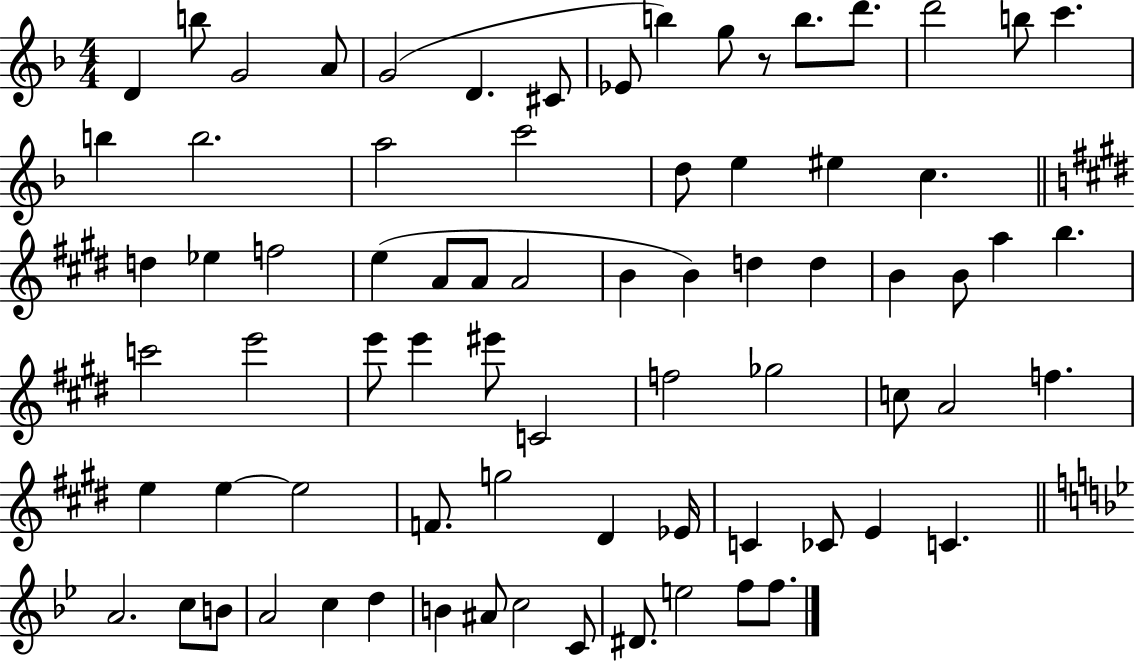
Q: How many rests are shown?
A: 1